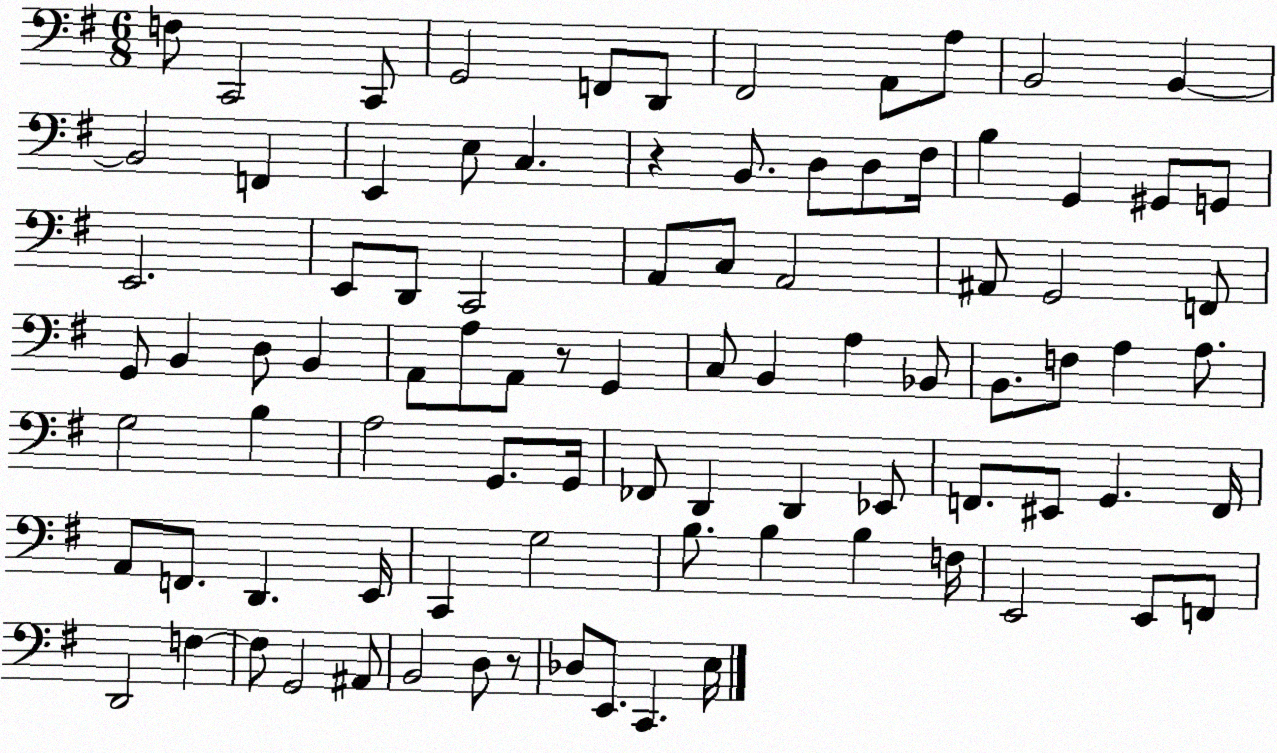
X:1
T:
M:6/8
L:1/8
K:G clef=bass
=F, C,,4 C,, | G,,4 =F,, D,, | F,,4 A,, A, | B,,4 B,,2- |
B,,4 =F,,2 | E,,2 E, C,3 | z2 B,,3/2 D, D, F,/2 | B,2 G,,2 ^G,, =G,, |
E,,6 | E,, D,, C,,4 | A,, C, A,,4 | ^A,, G,,4 =F,, |
G,, B,,2 D, B,,2 | A,, A, A,, z G,,2 | C, B,,2 A,2 _B,, | B,,3/2 =F, A,2 A,3/2 |
G,4 B,2 | A,4 G,,3/2 G,,/2 | _F,, D,,2 D,,2 _E,, | =F,,3/2 ^E,, G,,3 =F,,/2 |
A,, =F,,3/2 D,,3 E,,/2 | C,,2 G,4 | B,3/2 B,2 B,2 =F,/2 | E,,4 E,, =F,, |
D,,4 =F,2- | =F, G,,4 ^A,, | B,,4 D, z | _D, E,,3/2 C,,3 E,/2 |]